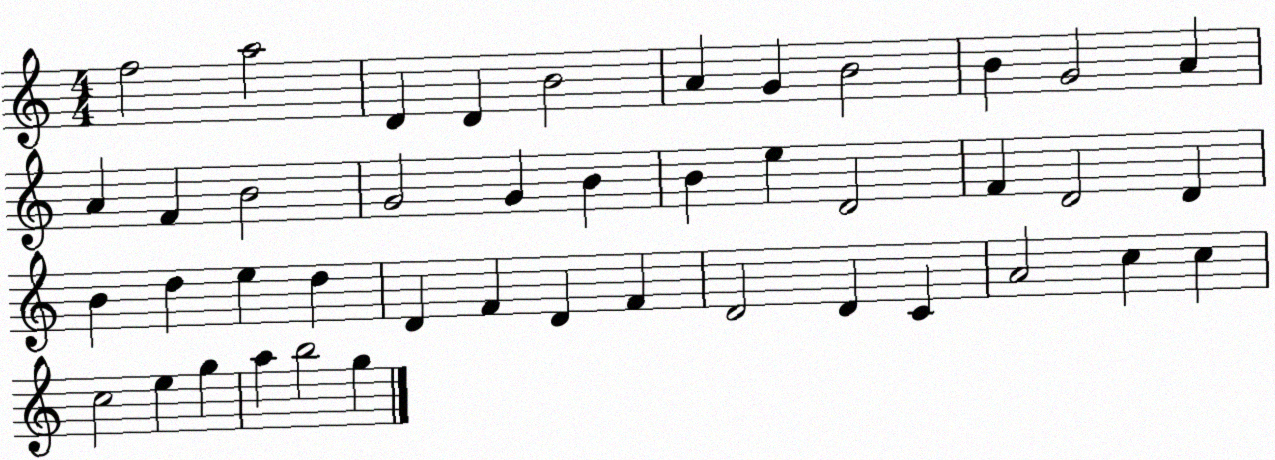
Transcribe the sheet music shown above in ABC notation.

X:1
T:
M:4/4
L:1/8
K:C
f4 a4 | D2 D2 B4 | A2 G2 B4 | B2 G4 A2 |
A2 F2 B4 | G4 G2 B2 | B2 e2 D4 | F2 D4 D2 |
B2 d2 e2 d2 | D2 F2 D2 F2 | D4 D2 C2 | A4 c2 c2 |
c4 e2 g2 | a2 b4 g2 |]